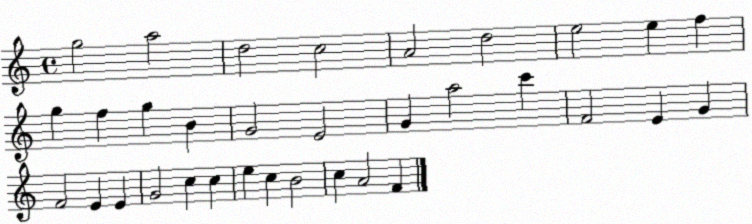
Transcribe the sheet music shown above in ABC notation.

X:1
T:
M:C
L:1/8
K:C
g4 a4 | d4 c4 | A4 d4 | e4 e2 f2 |
g2 f2 g2 B2 | G4 E4 | G2 a4 c'2 | F4 E2 G2 |
F4 E2 E2 | G4 c2 c2 | e2 c2 B4 | c2 A4 F2 |]